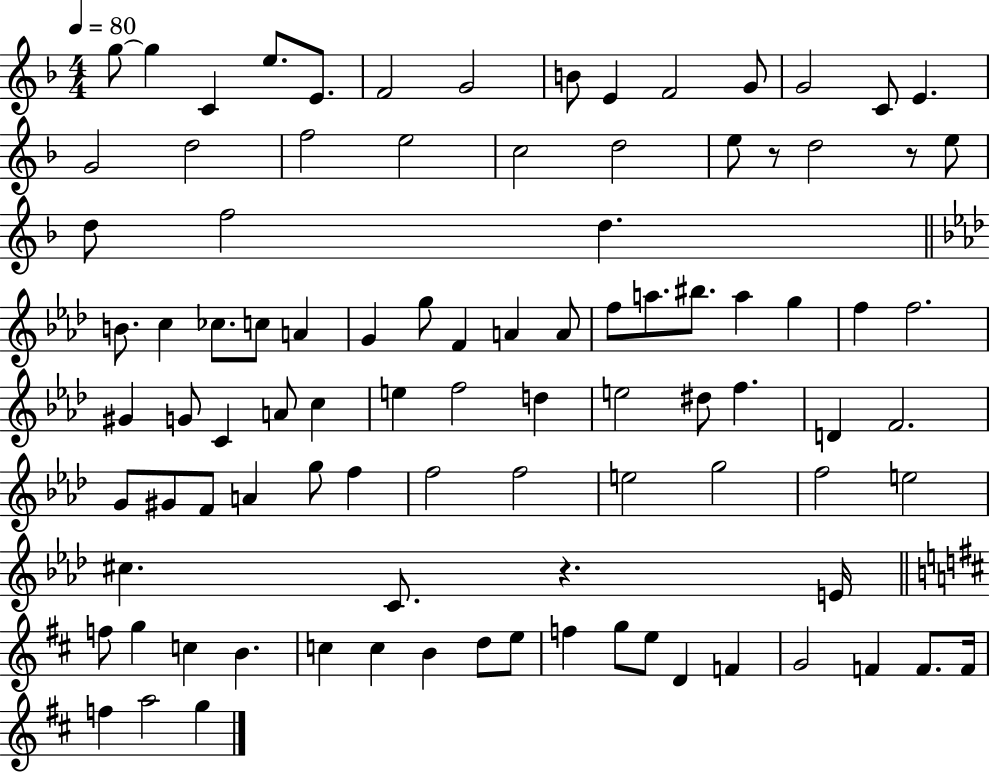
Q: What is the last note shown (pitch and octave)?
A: G5